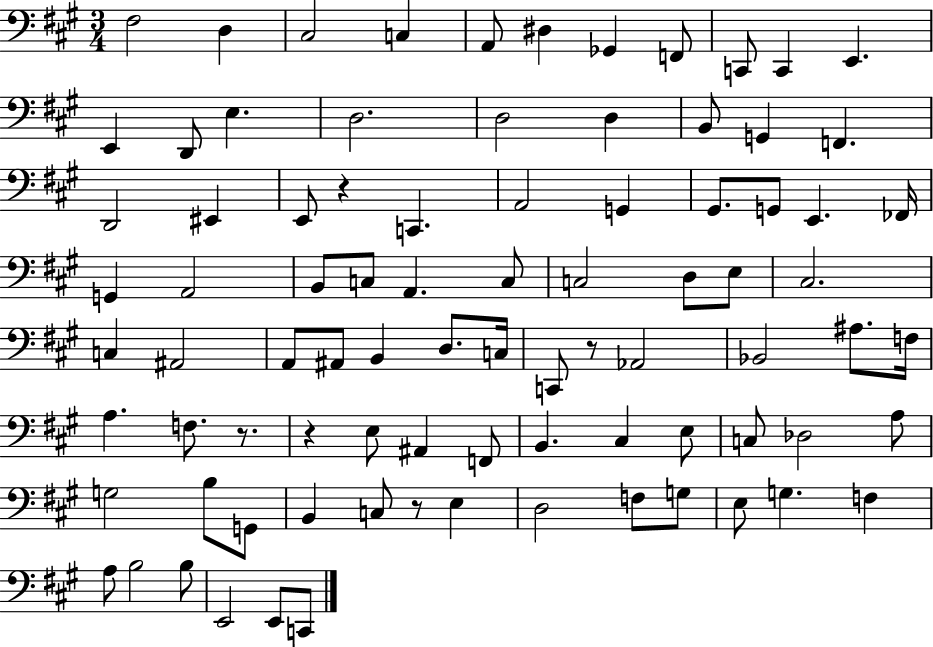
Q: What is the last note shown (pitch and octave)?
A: C2